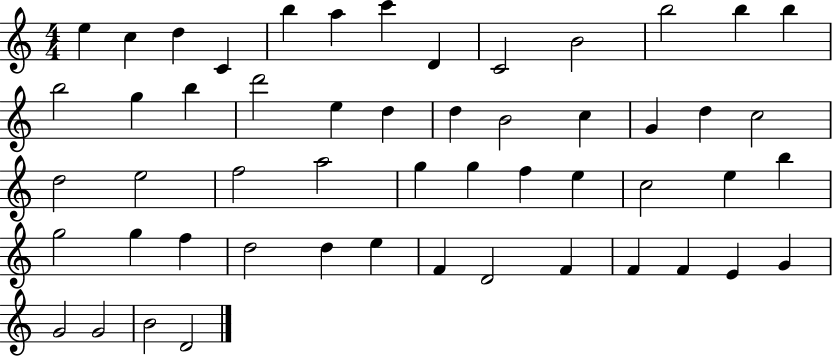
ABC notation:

X:1
T:
M:4/4
L:1/8
K:C
e2 c2 d2 C2 | b2 a2 c'2 D2 | C4 B4 | b4 b2 b2 |
b4 g2 b2 | d'4 e2 d2 | d2 B4 c2 | G2 d2 c4 |
d4 e4 | f4 a4 | g2 g2 f2 e2 | c4 e2 b2 |
g4 g2 f2 | d4 d2 e2 | F2 D4 F2 | F2 F2 E2 G2 |
G4 G4 | B4 D4 |]